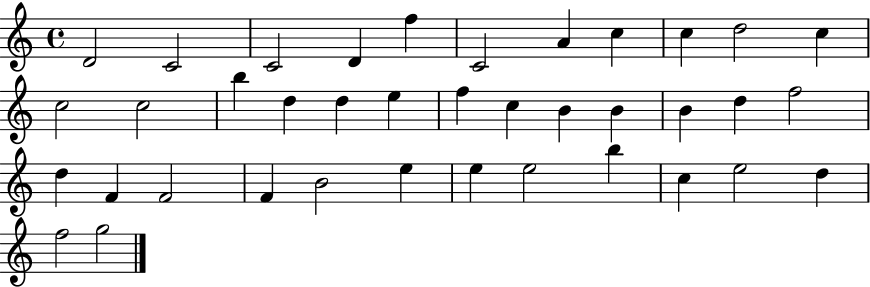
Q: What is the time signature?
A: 4/4